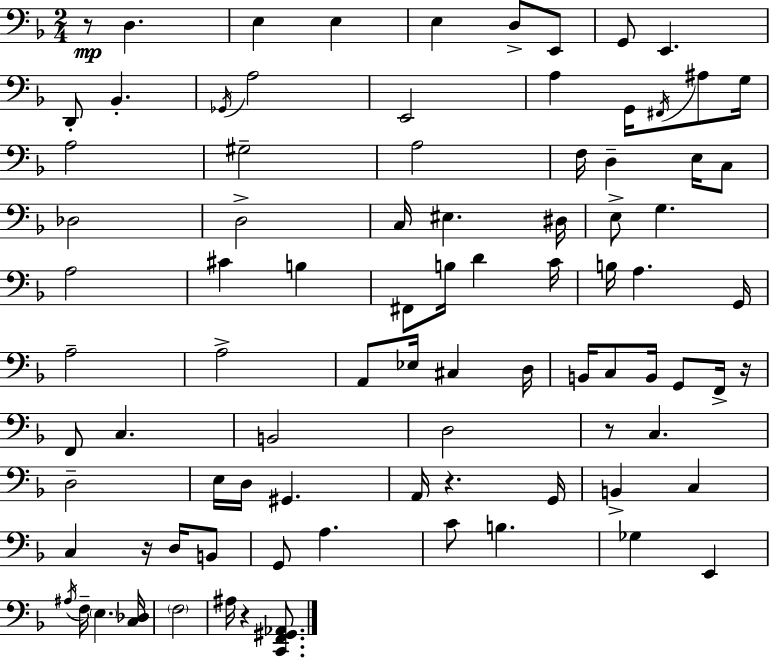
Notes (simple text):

R/e D3/q. E3/q E3/q E3/q D3/e E2/e G2/e E2/q. D2/e Bb2/q. {Gb2/s} A3/h E2/h A3/q G2/s {F#2/s} A#3/e G3/s A3/h G#3/h A3/h F3/s D3/q E3/s C3/e Db3/h D3/h C3/s E#3/q. D#3/s E3/e G3/q. A3/h C#4/q B3/q F#2/e B3/s D4/q C4/s B3/s A3/q. G2/s A3/h A3/h A2/e Eb3/s C#3/q D3/s B2/s C3/e B2/s G2/e F2/s R/s F2/e C3/q. B2/h D3/h R/e C3/q. D3/h E3/s D3/s G#2/q. A2/s R/q. G2/s B2/q C3/q C3/q R/s D3/s B2/e G2/e A3/q. C4/e B3/q. Gb3/q E2/q {A#3/s} F3/s E3/q. [C3,Db3]/s F3/h A#3/s R/q [C2,F2,G#2,Ab2]/e.